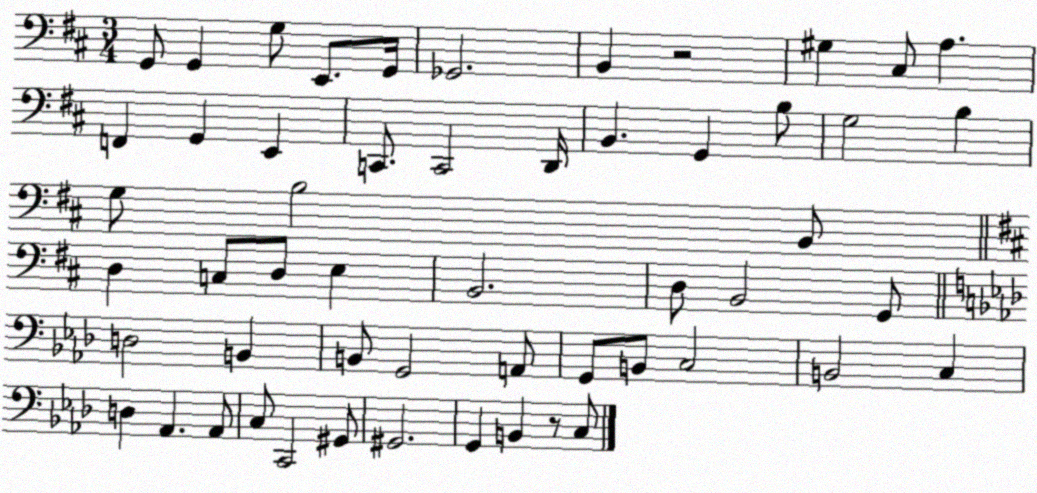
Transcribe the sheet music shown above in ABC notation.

X:1
T:
M:3/4
L:1/8
K:D clef=bass
G,, G,,2 G, E,,3/2 G,,/2 | _G,,6 | B,,2 z4 | ^G,2 C, A,3 |
=F,,2 G,,2 E,,2 | =C,,3/2 =C,,4 D,,/2 | B,,3 G,,2 B, | G,4 B,2 |
G, B,4 B,, ||
K:Bm clef=bass
D,2 =C, D, E,2 | B,,6 | D, B,,4 G,, ||
K:Ab clef=bass
=D,4 =B,,2 | =B,, G,,4 =A,, | G,, =B,, C,4 | =B,,4 C,2 |
=D,2 A,,3 A,, | C, C,,4 ^G,, | ^G,,6 | G,,2 =B,,2 z C, |]